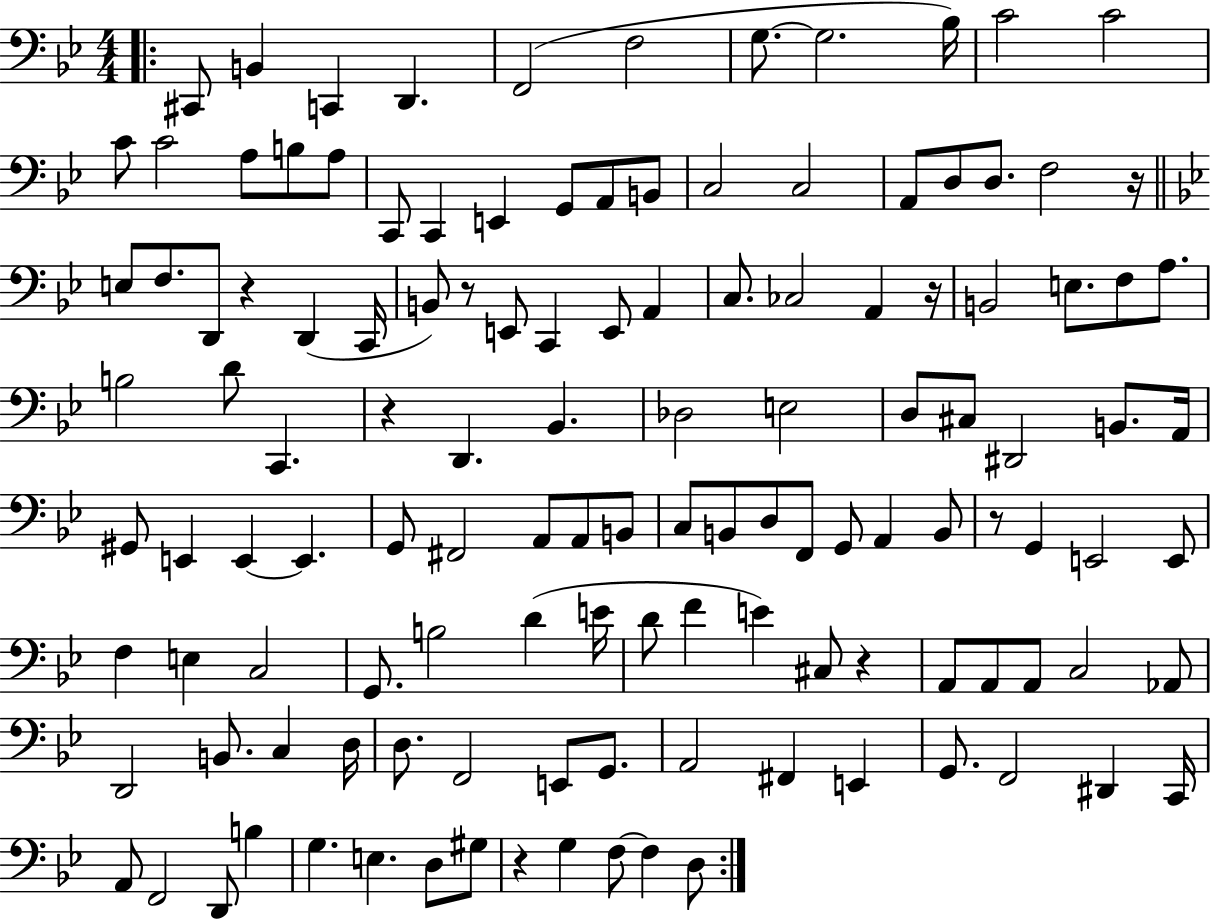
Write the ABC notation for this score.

X:1
T:
M:4/4
L:1/8
K:Bb clef=bass
|: ^C,, =B,,2 =C,,2 D,,3 | (F,,4 F,4 | G,3/2- G,6 B,/2) | C4 C4 |
C C4 A, =B, A, | C,, C,,2 =E,,2 G,, A,, =B,, | C,4 C,4 | A,, D, D,3/2 F,4 z/2 ||
K:Bb clef=bass
=E, F,3/2 D,, z2 (D,,2 C,,/2 | =B,,) z =E,, C,,2 =E,, A,,2 | C,3/2 _C,4 A,,2 z/2 | =B,,4 =E,3/2 F, A,3/2 |
=B,4 D C,,3 | z2 D,,3 B,,3 | _D,4 =E,4 | D, ^C, ^D,,4 =B,,3/2 A,,/2 |
^G,, =E,,2 =E,,2- =E,,3 | G,, ^F,,4 A,, A,, =B,, | C, =B,, D, F,, G,, A,,2 =B,, | z G,,2 =E,,4 =E,, |
F,2 =E,2 C,4 | G,,3/2 =B,4 (D2 =E/2 | D F2 =E2) ^C, z2 | A,, A,, A,, C,4 _A,, |
D,,4 =B,,3/2 C,2 D,/2 | D,3/2 F,,4 =E,, G,,3/2 | A,,4 ^F,,2 =E,,2 | G,,3/2 F,,4 ^D,,2 C,,/2 |
A,, F,,4 D,, =B,2 | G,3 =E,3 D, ^G, | z2 G,2 F,- F,2 D, :|